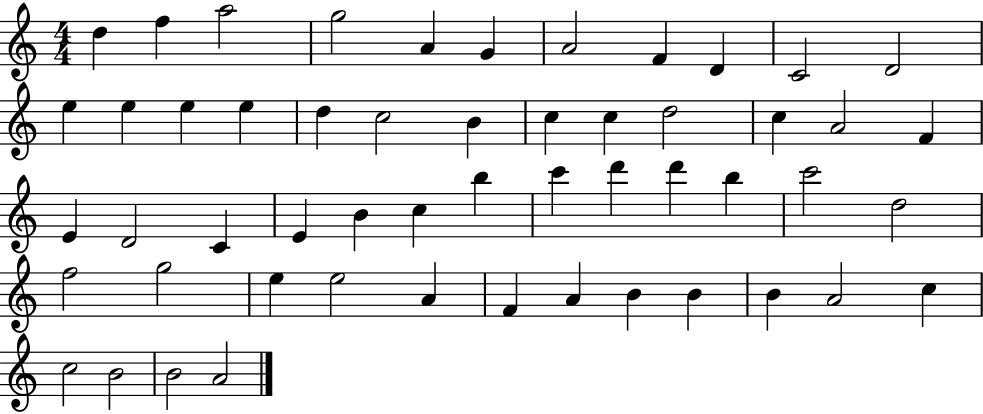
X:1
T:
M:4/4
L:1/8
K:C
d2 f2 a4 | g4 A2 G2 | A4 F2 D2 | C4 D4 |
e2 e2 e2 e2 | d2 c4 B2 | c2 c2 d4 | c2 A4 F2 |
E2 D4 C2 | E2 B2 c2 b2 | c'2 d'2 d'2 b2 | c'4 d4 |
f4 g4 | e2 e4 A2 | F2 A2 B2 B2 | B2 A4 c2 |
c4 B4 | B4 A4 |]